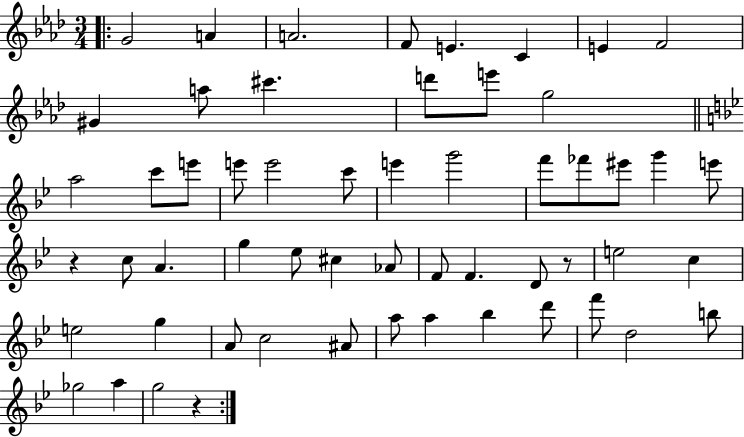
X:1
T:
M:3/4
L:1/8
K:Ab
|: G4 =A2 | =A6 | F =E3 C2 | =E2 F4 |
^G2 =a ^c'3 | =d' =e' g4 ||
K:Gm
a4 c' =e' | =e' =e'4 c' | =e'2 g'4 | f' _f' ^e' g'2 =e' |
z2 c A3 | g2 e ^c2 _A | F F3 D z | =e4 c2 |
=e4 g2 | A c4 ^A | a a2 b2 d' | f' d4 =b |
_g4 a2 | g4 z2 :|